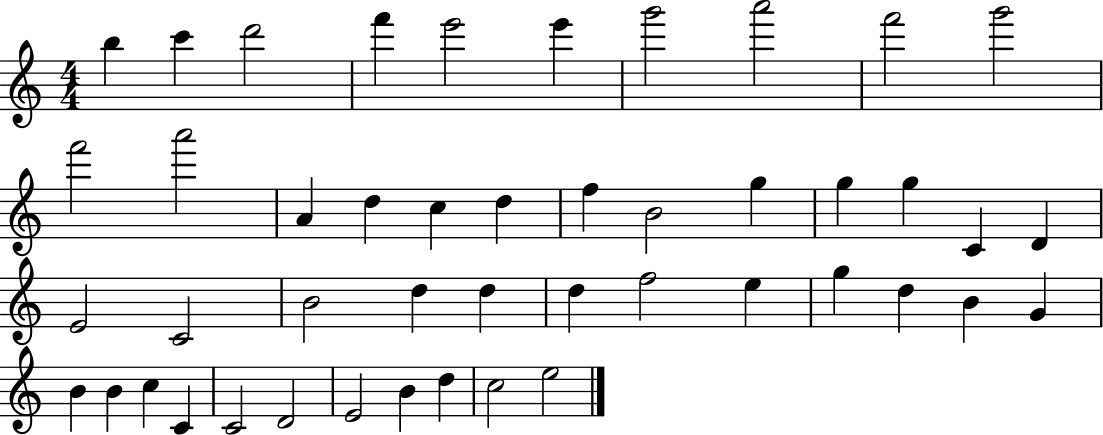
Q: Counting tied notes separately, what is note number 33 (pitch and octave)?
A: D5